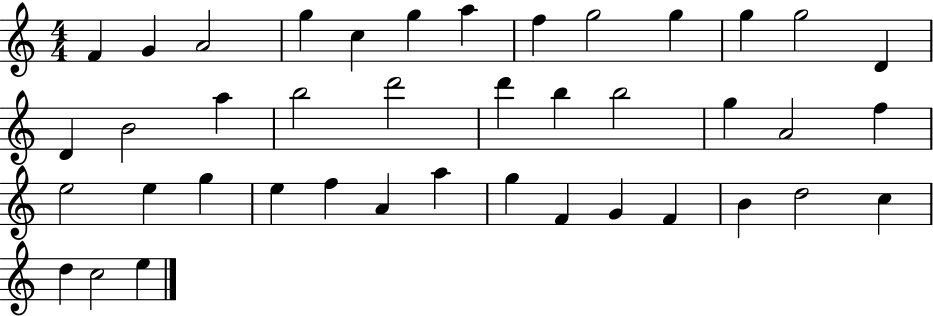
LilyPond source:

{
  \clef treble
  \numericTimeSignature
  \time 4/4
  \key c \major
  f'4 g'4 a'2 | g''4 c''4 g''4 a''4 | f''4 g''2 g''4 | g''4 g''2 d'4 | \break d'4 b'2 a''4 | b''2 d'''2 | d'''4 b''4 b''2 | g''4 a'2 f''4 | \break e''2 e''4 g''4 | e''4 f''4 a'4 a''4 | g''4 f'4 g'4 f'4 | b'4 d''2 c''4 | \break d''4 c''2 e''4 | \bar "|."
}